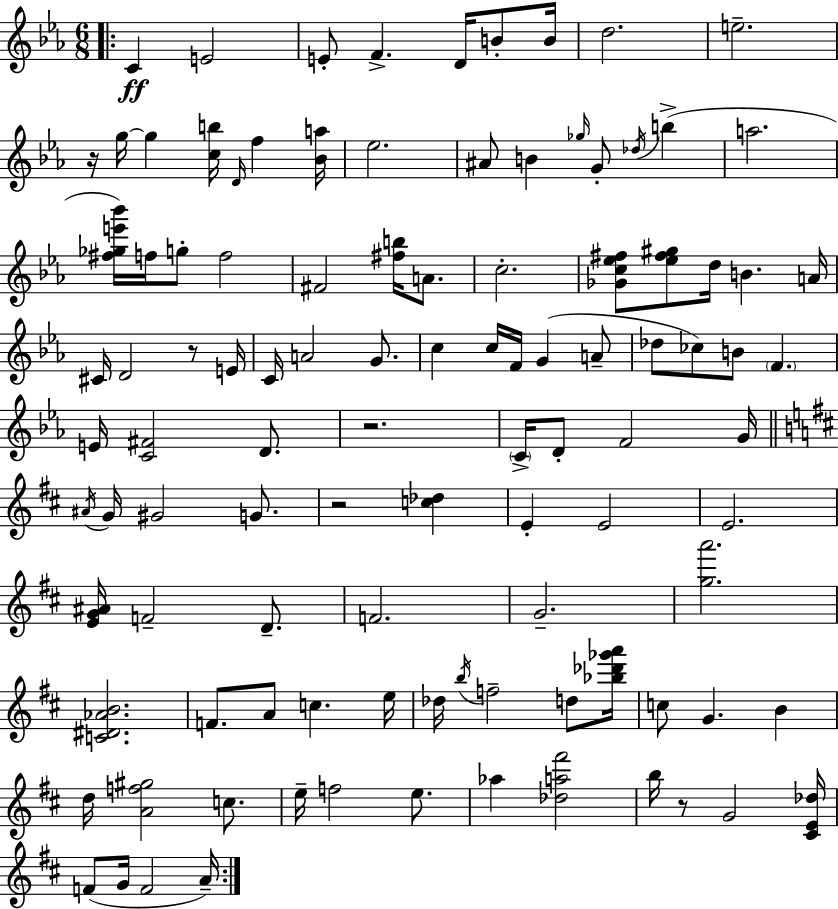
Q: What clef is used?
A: treble